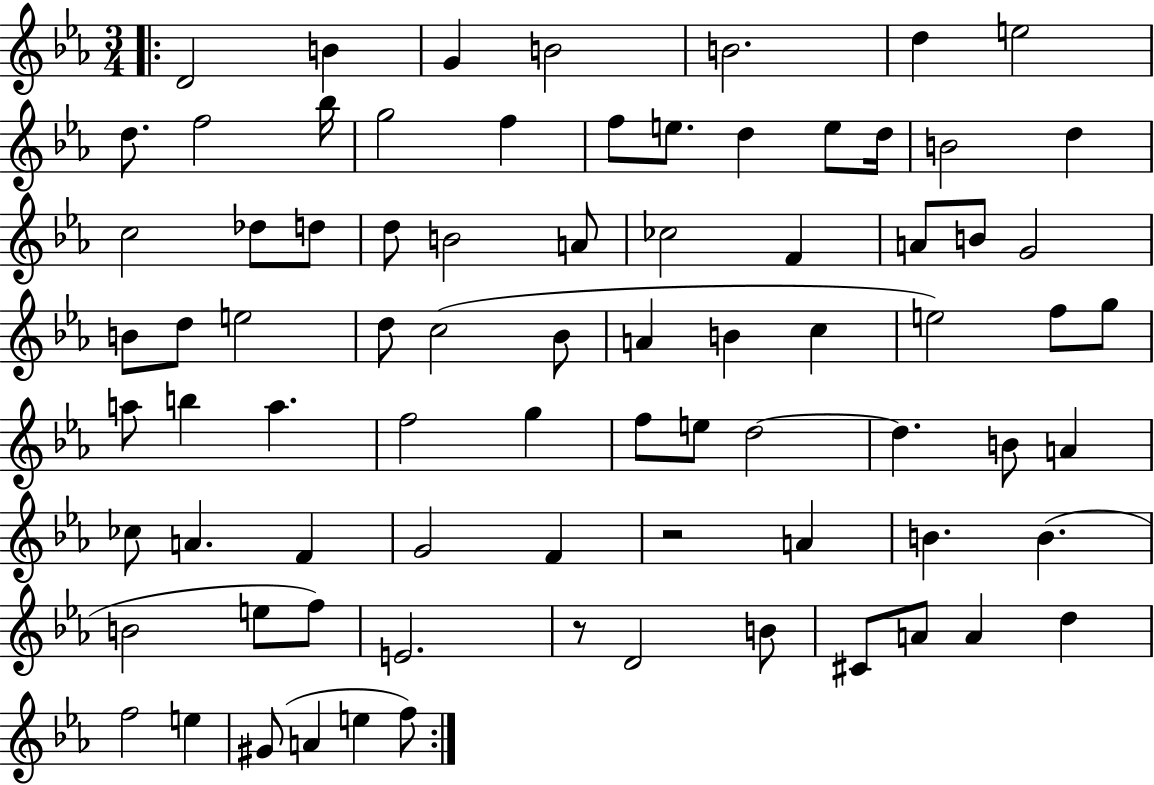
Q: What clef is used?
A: treble